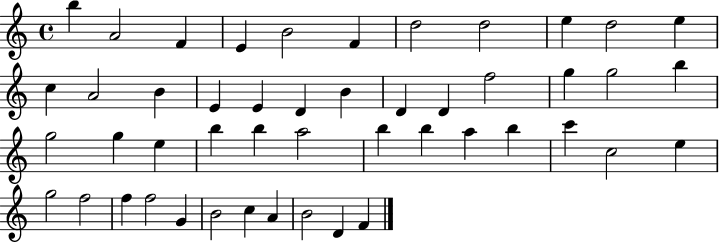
{
  \clef treble
  \time 4/4
  \defaultTimeSignature
  \key c \major
  b''4 a'2 f'4 | e'4 b'2 f'4 | d''2 d''2 | e''4 d''2 e''4 | \break c''4 a'2 b'4 | e'4 e'4 d'4 b'4 | d'4 d'4 f''2 | g''4 g''2 b''4 | \break g''2 g''4 e''4 | b''4 b''4 a''2 | b''4 b''4 a''4 b''4 | c'''4 c''2 e''4 | \break g''2 f''2 | f''4 f''2 g'4 | b'2 c''4 a'4 | b'2 d'4 f'4 | \break \bar "|."
}